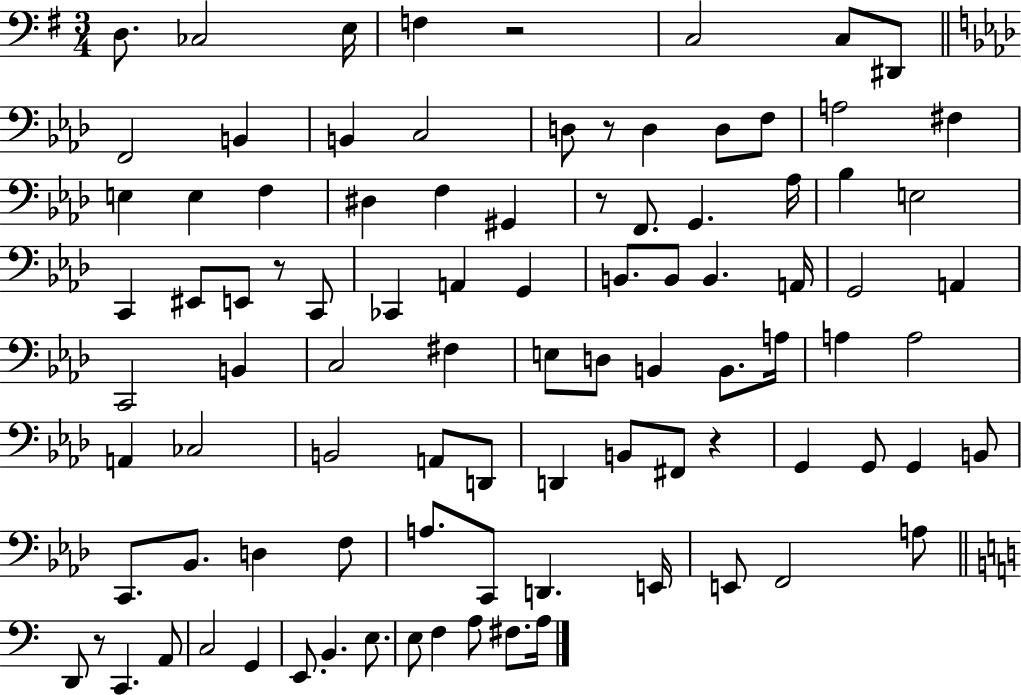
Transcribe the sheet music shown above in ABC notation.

X:1
T:
M:3/4
L:1/8
K:G clef=bass
D,3/2 _C,4 E,/2 | =F,2 z4 | C,4 C, ^D,, ||
K:Ab clef=bass
F,,4 =B,,2 | =B,,2 C,4 | =D, z =D,2 =D, F, | =A,4 ^F,2 |
=E,2 =E,2 F,2 | ^D,2 F,2 ^G,,2 | z F,,3/2 G,,3 A,/2 | B,2 =E,4 |
C,,2 ^E,, =E,, z C,, | _C,,2 =A,,2 G,,2 | =B,,3/2 =B,, =B,,3 =A,,/2 | G,,4 =A,,2 |
C,,4 =B,,2 | C,4 ^F,2 | =E, =D, =B,,2 =B,,3/2 =A,/2 | =A,2 =A,4 |
=A,,2 _C,4 | =B,,4 =A,, =D,, | =D,,2 =B,, ^F,, z2 | G,,2 G,, G,,2 =B,, |
C,,3/2 B,,3/2 =D,2 F, | =A,3/2 C,, =D,,3 =E,,/2 | =E,, F,,4 =A, ||
K:C clef=bass
D,, z C,,3 A,, | C,4 G,,2 | E,,3/2 B,,3 E,3/2 | E, F,2 A, ^F,3/2 A,/2 |]